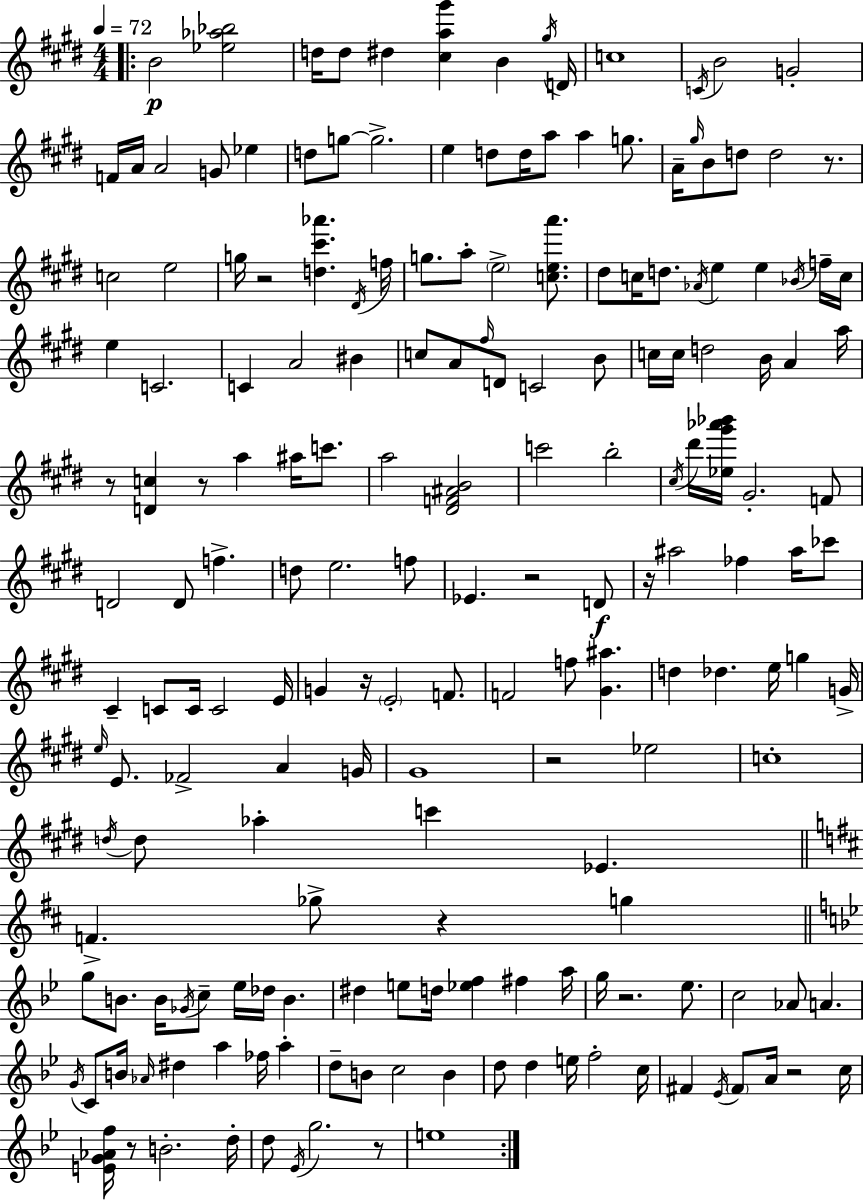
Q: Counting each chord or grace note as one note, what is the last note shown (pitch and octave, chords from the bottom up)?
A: E5